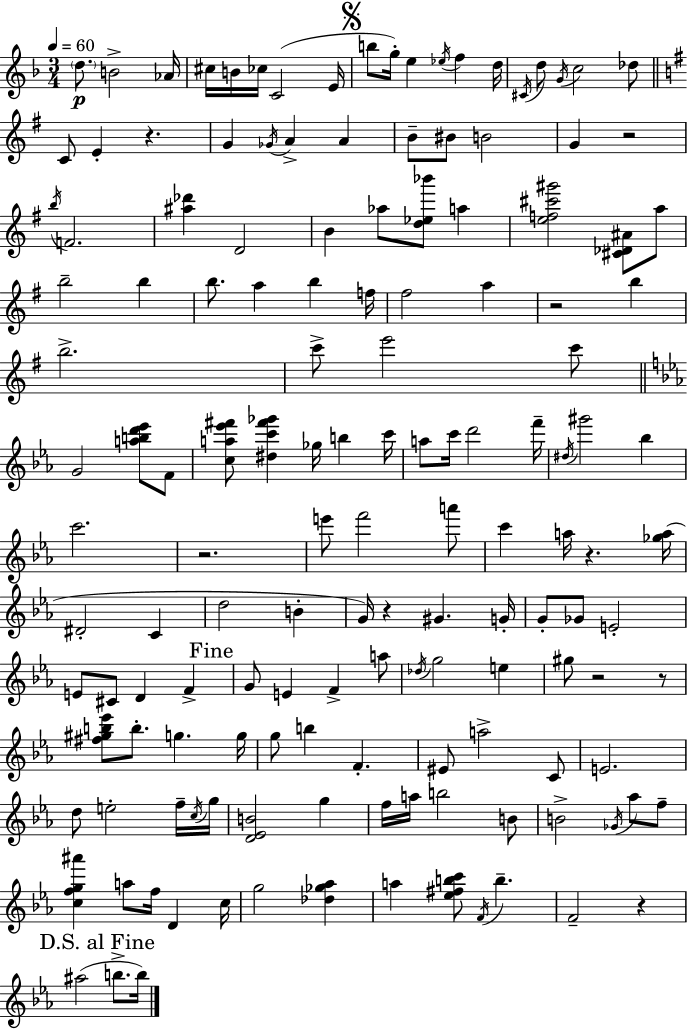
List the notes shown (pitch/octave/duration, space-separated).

D5/e. B4/h Ab4/s C#5/s B4/s Cb5/s C4/h E4/s B5/e G5/s E5/q {Eb5/s} F5/q D5/s {C#4/s} D5/e {G4/s} C5/h Db5/e C4/e E4/q R/q. G4/q {Gb4/s} A4/q A4/q B4/e B#4/e B4/h G4/q R/h {B5/s} F4/h. [A#5,Db6]/q D4/h B4/q Ab5/e [D5,Eb5,Bb6]/e A5/q [E5,F5,C#6,G#6]/h [C#4,Db4,A#4]/e A5/e B5/h B5/q B5/e. A5/q B5/q F5/s F#5/h A5/q R/h B5/q B5/h. C6/e E6/h C6/e G4/h [A5,B5,D6,Eb6]/e F4/e [C5,A5,Eb6,F#6]/e [D#5,C6,F#6,Gb6]/q Gb5/s B5/q C6/s A5/e C6/s D6/h F6/s {D#5/s} G#6/h Bb5/q C6/h. R/h. E6/e F6/h A6/e C6/q A5/s R/q. [Gb5,A5]/s D#4/h C4/q D5/h B4/q G4/s R/q G#4/q. G4/s G4/e Gb4/e E4/h E4/e C#4/e D4/q F4/q G4/e E4/q F4/q A5/e {Db5/s} G5/h E5/q G#5/e R/h R/e [F#5,G#5,B5,Eb6]/e B5/e. G5/q. G5/s G5/e B5/q F4/q. E#4/e A5/h C4/e E4/h. D5/e E5/h F5/s {C5/s} G5/s [D4,Eb4,B4]/h G5/q F5/s A5/s B5/h B4/e B4/h {Gb4/s} Ab5/e F5/e [C5,F5,G5,A#6]/q A5/e F5/s D4/q C5/s G5/h [Db5,Gb5,Ab5]/q A5/q [Eb5,F#5,B5,C6]/e {F4/s} B5/q. F4/h R/q A#5/h B5/e. B5/s